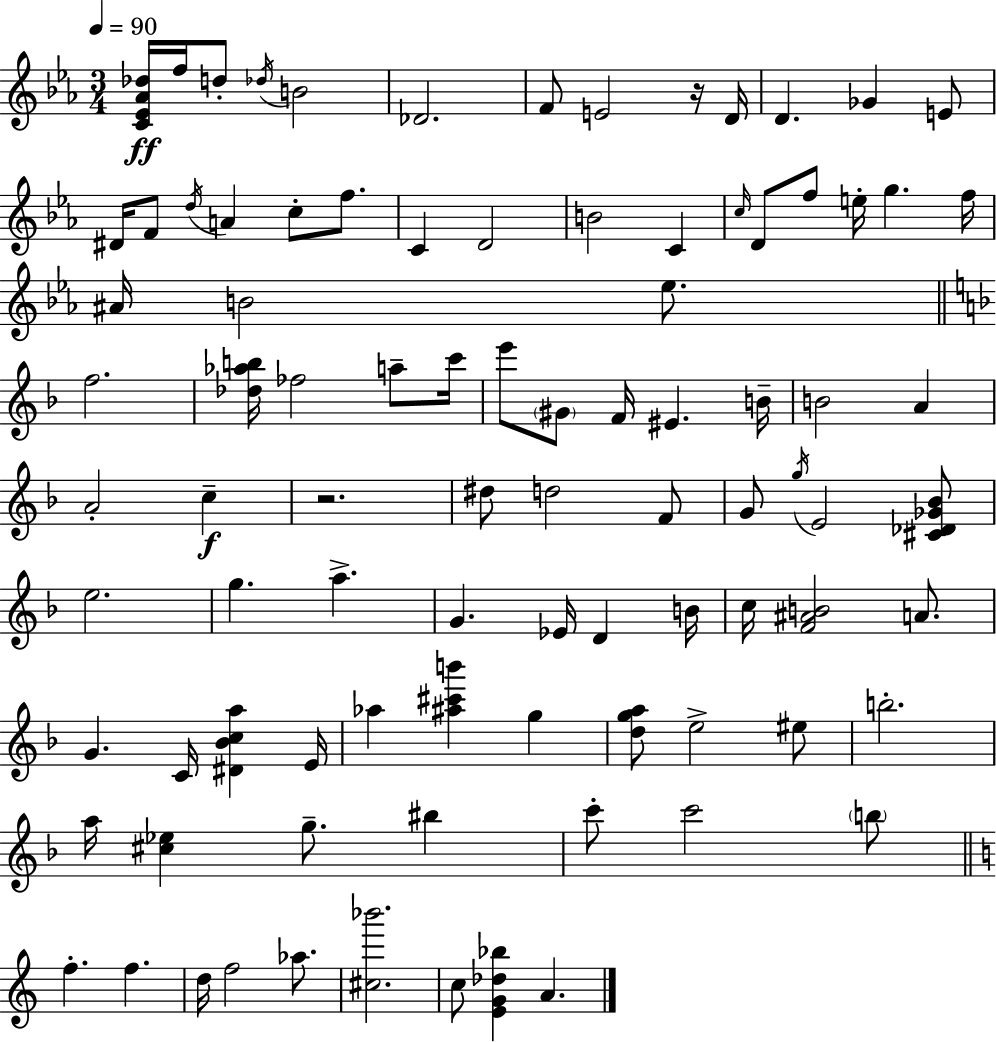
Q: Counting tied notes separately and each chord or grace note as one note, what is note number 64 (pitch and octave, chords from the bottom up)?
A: C4